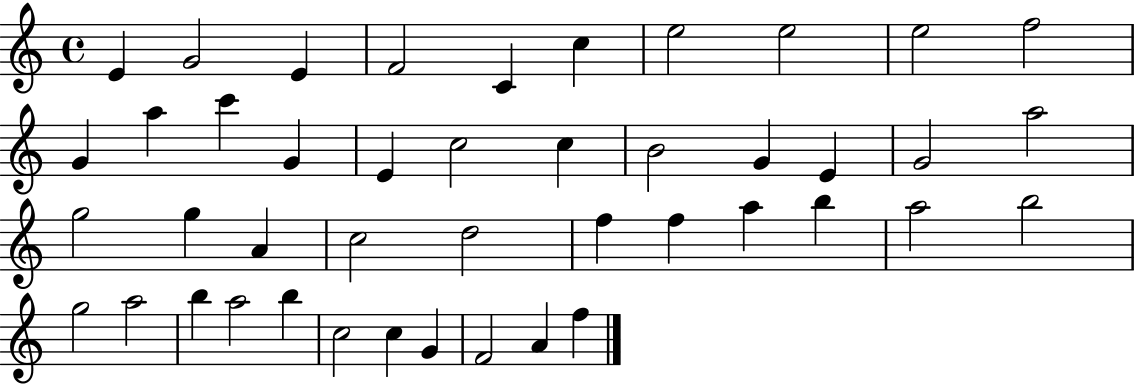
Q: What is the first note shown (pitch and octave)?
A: E4